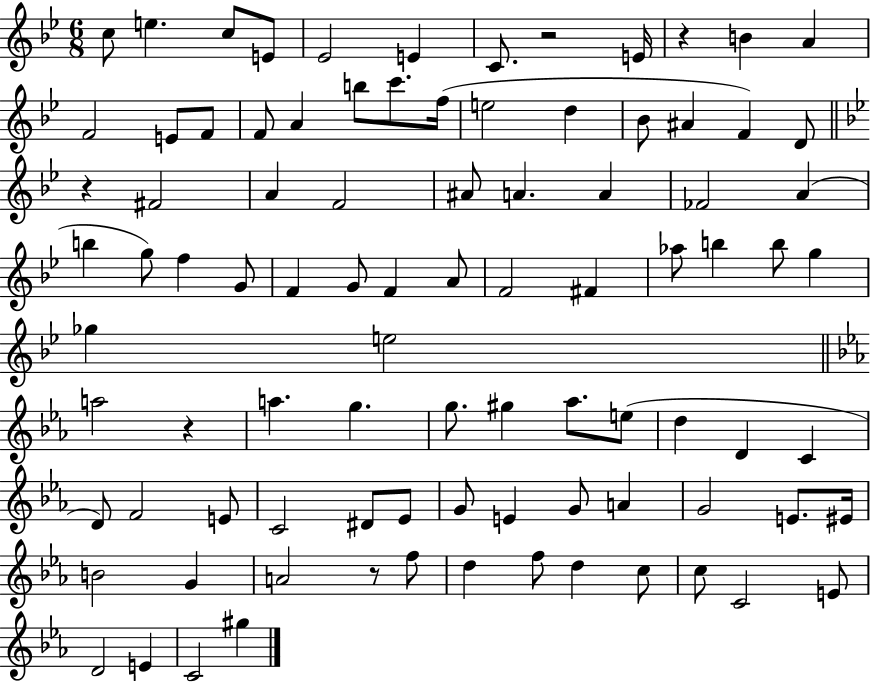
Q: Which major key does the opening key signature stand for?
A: Bb major